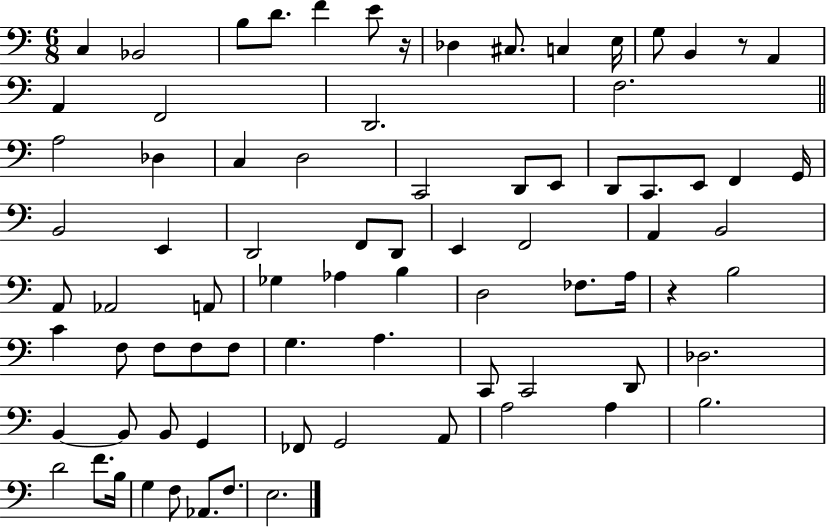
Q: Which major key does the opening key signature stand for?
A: C major